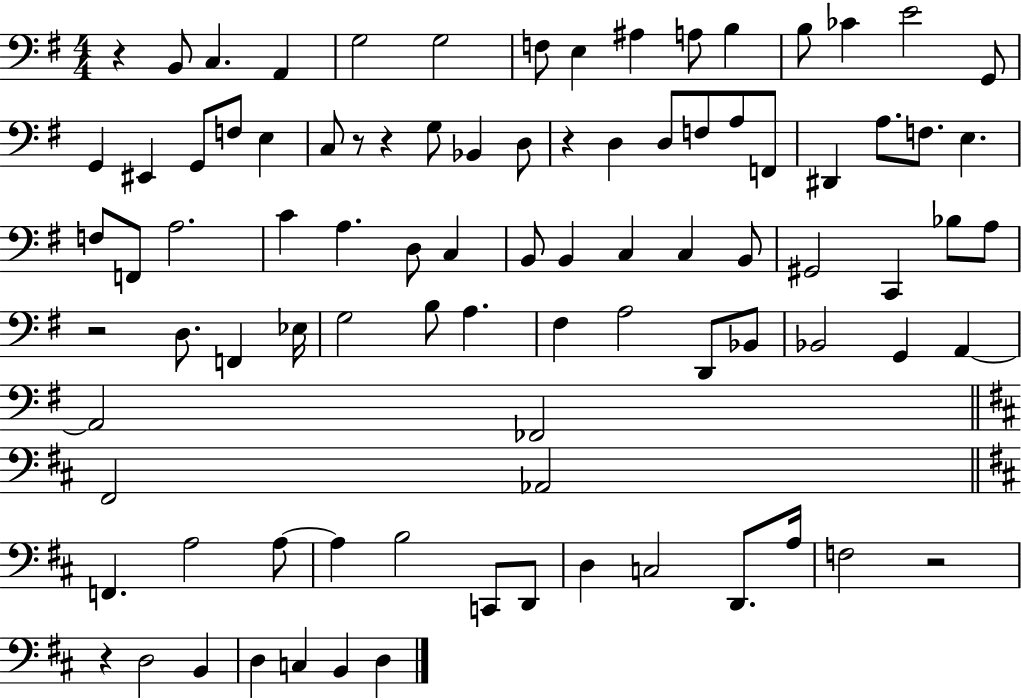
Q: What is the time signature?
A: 4/4